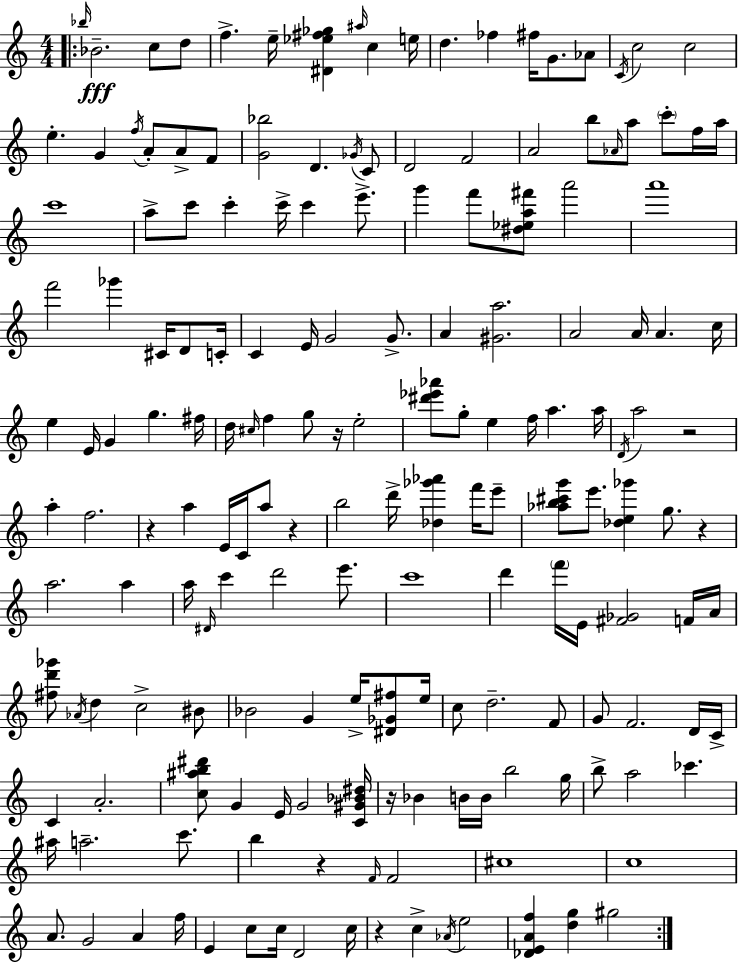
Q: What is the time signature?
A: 4/4